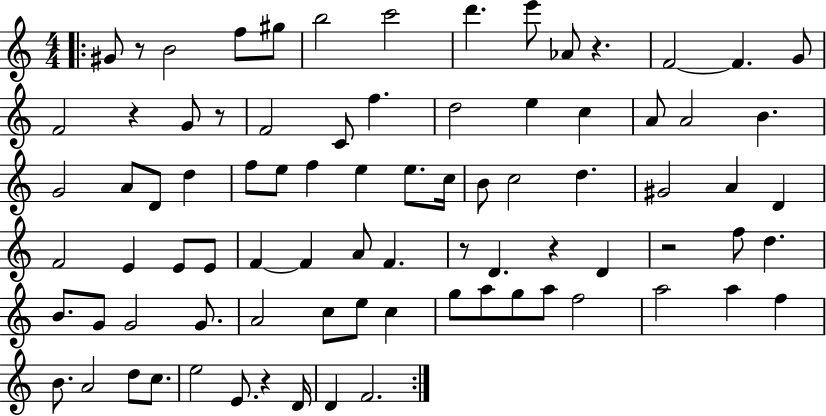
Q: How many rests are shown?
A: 8